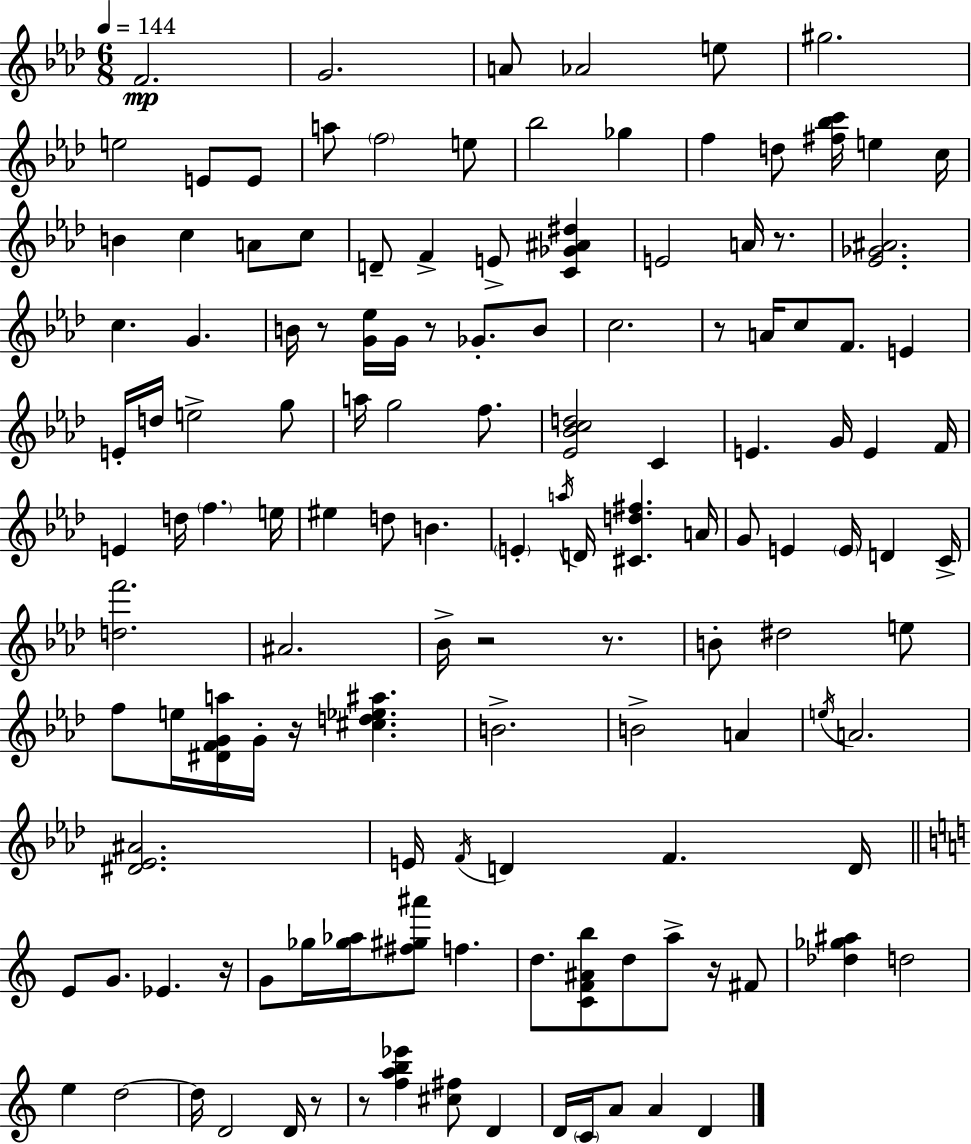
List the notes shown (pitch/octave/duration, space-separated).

F4/h. G4/h. A4/e Ab4/h E5/e G#5/h. E5/h E4/e E4/e A5/e F5/h E5/e Bb5/h Gb5/q F5/q D5/e [F#5,Bb5,C6]/s E5/q C5/s B4/q C5/q A4/e C5/e D4/e F4/q E4/e [C4,Gb4,A#4,D#5]/q E4/h A4/s R/e. [Eb4,Gb4,A#4]/h. C5/q. G4/q. B4/s R/e [G4,Eb5]/s G4/s R/e Gb4/e. B4/e C5/h. R/e A4/s C5/e F4/e. E4/q E4/s D5/s E5/h G5/e A5/s G5/h F5/e. [Eb4,Bb4,C5,D5]/h C4/q E4/q. G4/s E4/q F4/s E4/q D5/s F5/q. E5/s E#5/q D5/e B4/q. E4/q {A5/s} D4/s [C#4,D5,F#5]/q. A4/s G4/e E4/q E4/s D4/q C4/s [D5,F6]/h. A#4/h. Bb4/s R/h R/e. B4/e D#5/h E5/e F5/e E5/s [D#4,F4,G4,A5]/s G4/s R/s [C#5,D5,Eb5,A#5]/q. B4/h. B4/h A4/q {E5/s} A4/h. [D#4,Eb4,A#4]/h. E4/s {F4/s} D4/q F4/q. D4/s E4/e G4/e. Eb4/q. R/s G4/e Gb5/s [Gb5,Ab5]/s [F#5,G#5,A#6]/e F5/q. D5/e. [C4,F4,A#4,B5]/e D5/e A5/e R/s F#4/e [Db5,Gb5,A#5]/q D5/h E5/q D5/h D5/s D4/h D4/s R/e R/e [F5,A5,B5,Eb6]/q [C#5,F#5]/e D4/q D4/s C4/s A4/e A4/q D4/q